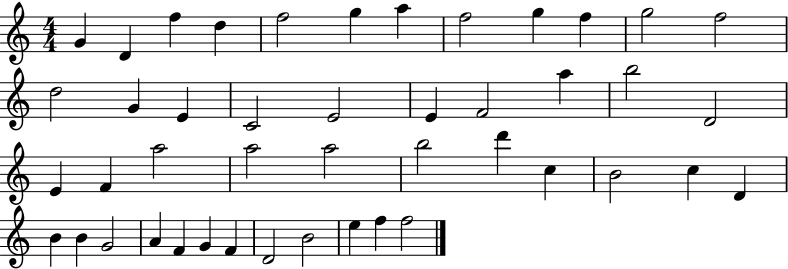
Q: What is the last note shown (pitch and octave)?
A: F5